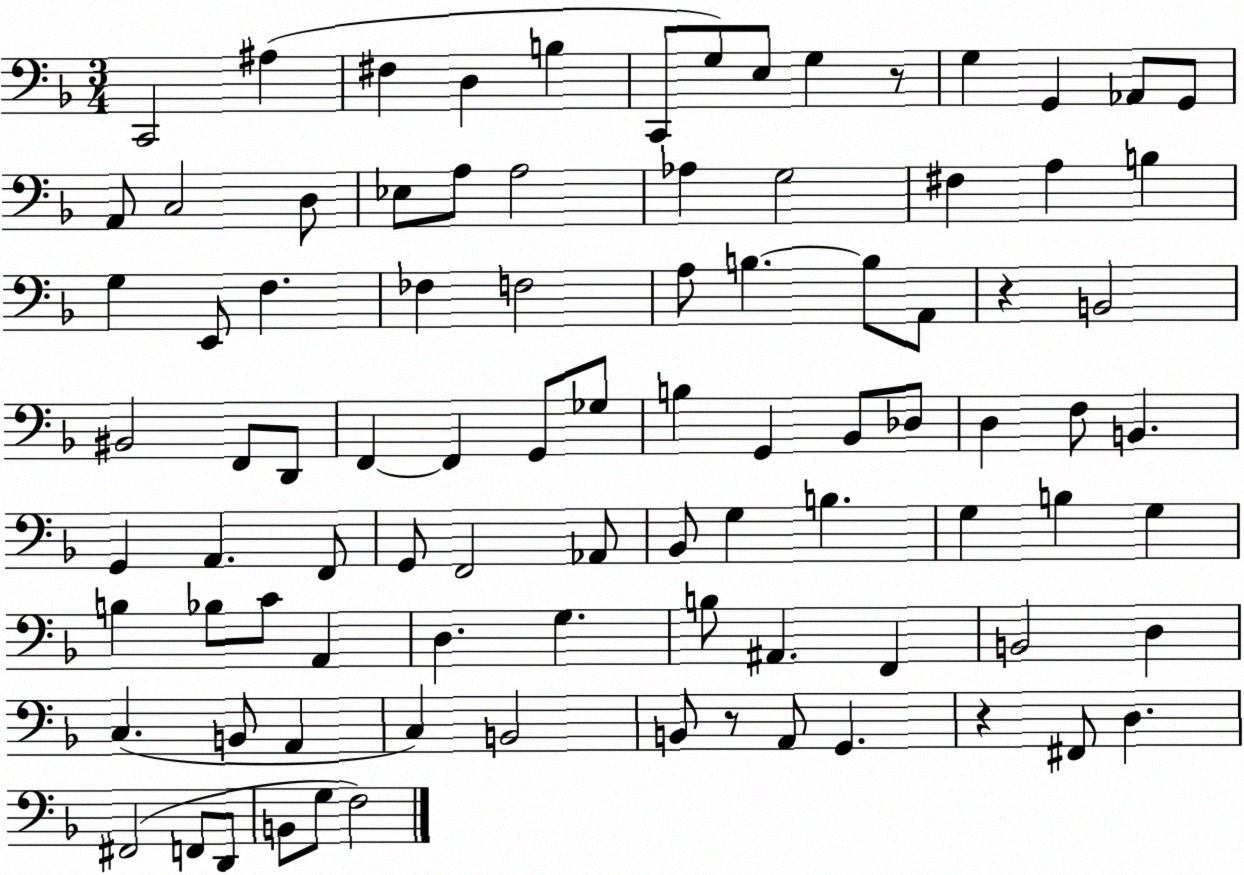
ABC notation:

X:1
T:
M:3/4
L:1/8
K:F clef=bass
C,,4 (^A,2 | ^F,2 D,2 =B,2 | C,, G,) E, G,2 z | G,2 G,,2 _A,, G,, |
A,, C,4 D, | _E, A, A,4 | _A,2 G,4 | ^F,2 A,2 =B,2 |
G,2 E,, F,3 | _F,2 =F,4 | A, =B,3- =B, A,, | z2 =B,,4 |
^B,,4 F,, D,, | F,,2- F,,2 G,, _G, | =B,2 G,,2 _B,, _D, | D,2 F, =B,,3 |
G,,2 A,,3 F,, | G,, F,,4 _A,, | B,, G,2 =B,3 | G,2 =B,2 G,2 |
=B,2 _B, C A,,2 | D,3 G,3 | =B, ^A,,3 F,,2 | =B,,4 D,2 |
(C,3 =B,, A,,2 | C,2) =B,,4 | =B,, z A,, G,,3 | z2 ^F,, D,3 |
(^F,,4 =F,, D,, | =B,, G, F,4) |]